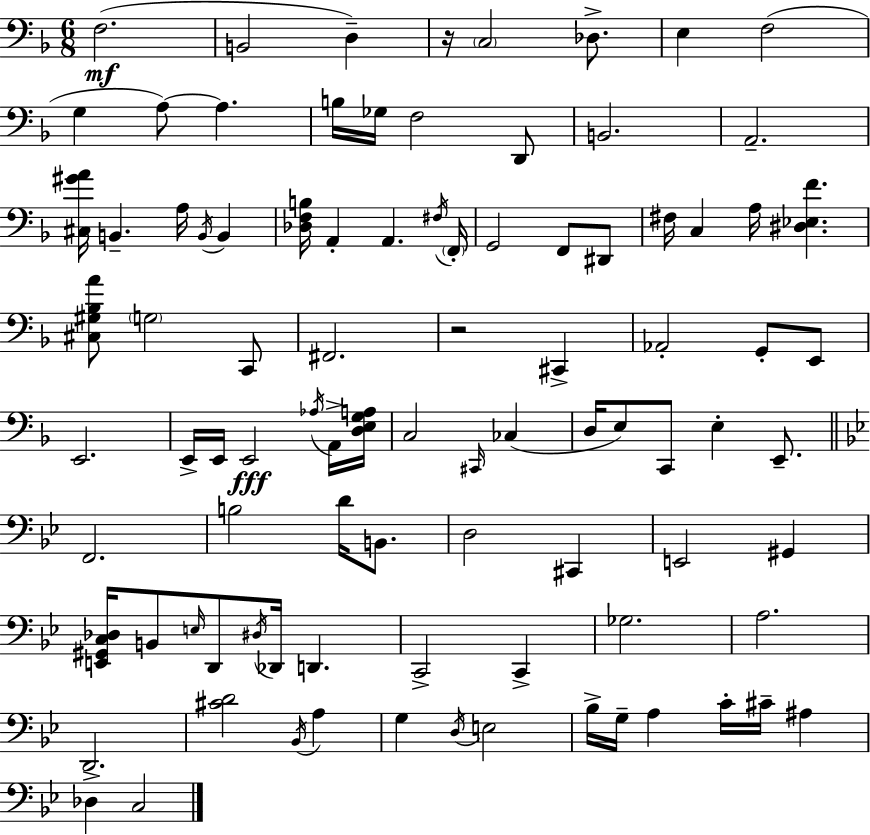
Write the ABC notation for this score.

X:1
T:
M:6/8
L:1/8
K:Dm clef=bass
(!mf!F,6 | =B,,4 !tenuto!D,2) | z/2 C,4 !accent!_D,3/2 | E,2 (F,4 |
G,2 A,-) A,3 | =B,/2 _G,/2 F,4 D,, | =B,,6 | !tenuto!A,,6 |
[^C,^GA]/2 !tenuto!=B,,3 A,/2 {/=B,,/2} =B,,2 | [_D,F,=B,]/2 .A,,2 A,,3 {/^F,/2} .=F,,/2 | G,,4 F,, ^D,, | ^F,/2 C,2 A,/2 [^D,_E,=F]3 |
[^C,^G,B,A] =G,4 =C,, | ^F,,6 | z4 !accent!^C,,2 | ._A,,4 .G,, E,, |
E,,6 | !accent!E,,/2 E,,/2 !fff!E,,4 {/_A,/2} !accent!=A,,/2 [D,E,G,=A,]/2 | C,4 {^C,,/2} (_C,2 | D,/2 E,) C,, .E,2 !tenuto!E,,3/2 ||
K:Gm clef=bass
F,,6 | =B,4 D/2 =B,,3/2 | D,4 ^C,,2 | =E,,4 ^G,,2 |
[=E,,^G,,C,_D,]/2 =B,, {=E,/2} =D,, {/^D,/2} _D,,/2 =D,,3 | !accent!C,,4 !accent!C,,2 | _G,6 | A,6 |
D,,6 | [^CD]4 {/B,,/2} A,2 | G,2 {/D,/2} =E,4 | !accent!B,/2 !tenuto!G,/2 A,2 .C/2 !tenuto!^C/2 ^A,2 |
!accent!_D,2 C,4 |]